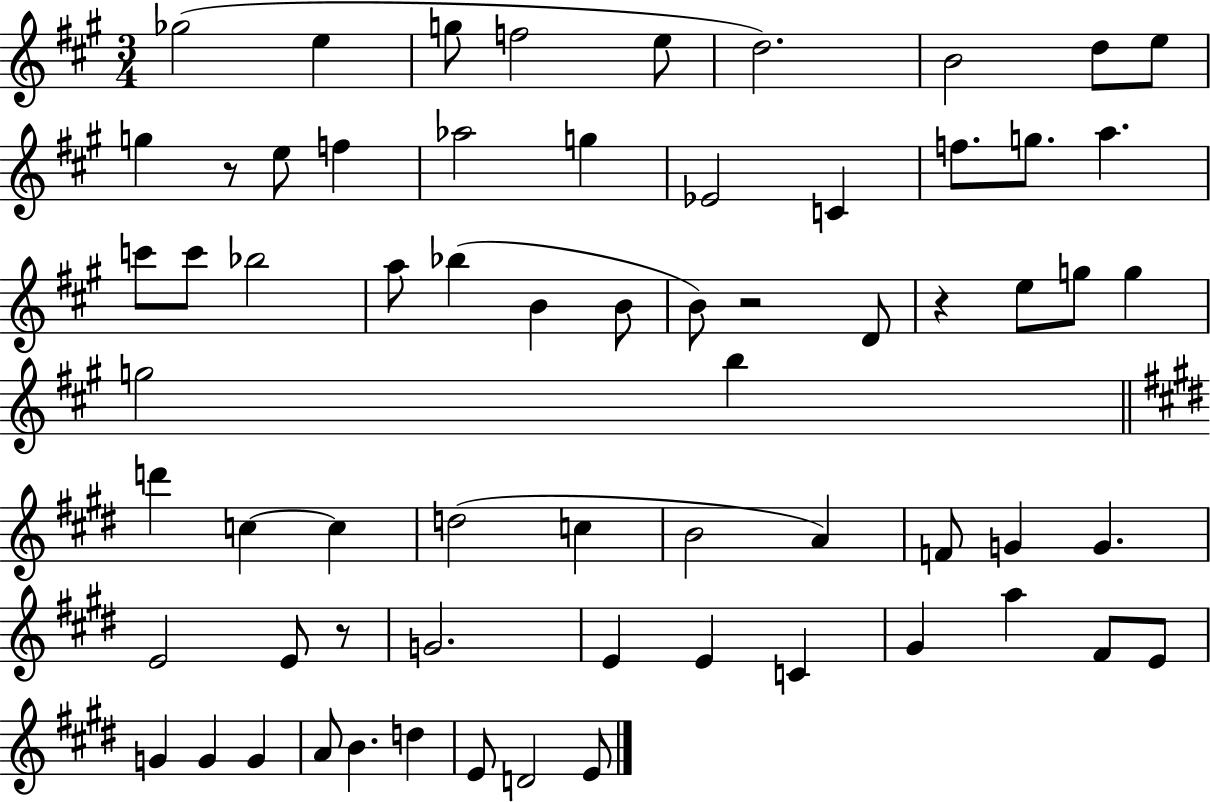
Gb5/h E5/q G5/e F5/h E5/e D5/h. B4/h D5/e E5/e G5/q R/e E5/e F5/q Ab5/h G5/q Eb4/h C4/q F5/e. G5/e. A5/q. C6/e C6/e Bb5/h A5/e Bb5/q B4/q B4/e B4/e R/h D4/e R/q E5/e G5/e G5/q G5/h B5/q D6/q C5/q C5/q D5/h C5/q B4/h A4/q F4/e G4/q G4/q. E4/h E4/e R/e G4/h. E4/q E4/q C4/q G#4/q A5/q F#4/e E4/e G4/q G4/q G4/q A4/e B4/q. D5/q E4/e D4/h E4/e